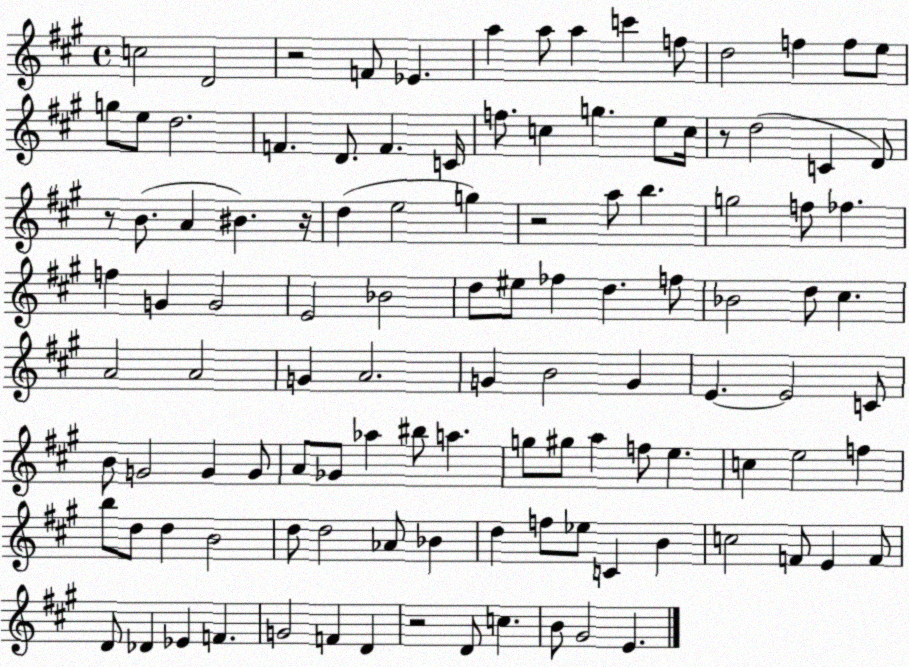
X:1
T:
M:C
L:1/8
K:A
=c4 D4 | z4 =F _E3 | a2 a a2 =c'2 =f | d4 =f2 =f e |
=g e d6 | =F3 D3/2 =F3 =C/2 | =f3/2 =c2 =g3 e =c/2 | z (d4 =C2 D) |
z (B3/2 A2 ^B3) z/2 | (d2 e4 =g2) | z4 a b3 | =g4 =f _f3 |
=f2 =G2 =G4 | E4 _B4 | d ^e _f2 d3 =f | _B4 d c3 |
A4 A4 | =G2 A6 | =G2 B4 =G2 | E3- E4 =C |
B =G4 =G2 =G | A _G _a2 ^b =a3 | =g ^g a2 =f e3 | =c2 e4 =f2 |
b d d2 B4 | d d4 _A _B2 | d2 =f _e =C2 B2 | =c4 =F E2 =F |
D _D2 _E2 =F3 | =G4 =F2 D2 | z4 D =c3 | B G4 E3 |]